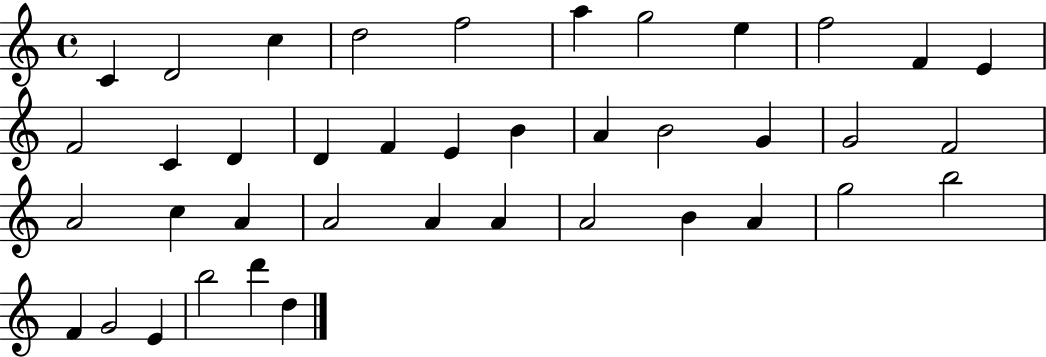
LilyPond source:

{
  \clef treble
  \time 4/4
  \defaultTimeSignature
  \key c \major
  c'4 d'2 c''4 | d''2 f''2 | a''4 g''2 e''4 | f''2 f'4 e'4 | \break f'2 c'4 d'4 | d'4 f'4 e'4 b'4 | a'4 b'2 g'4 | g'2 f'2 | \break a'2 c''4 a'4 | a'2 a'4 a'4 | a'2 b'4 a'4 | g''2 b''2 | \break f'4 g'2 e'4 | b''2 d'''4 d''4 | \bar "|."
}